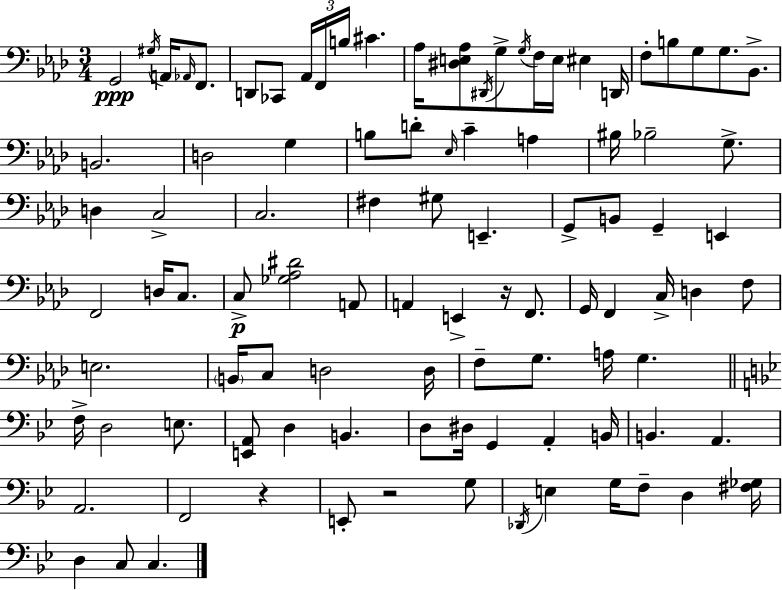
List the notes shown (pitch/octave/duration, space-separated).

G2/h {G#3/s} A2/s {Ab2/s} F2/e. D2/e Cb2/e 3(Ab2/s F2/s B3/s) C#4/q. Ab3/s [D#3,E3,Ab3]/e {D#2/s} G3/e {G3/s} F3/s E3/s E#3/q D2/s F3/e B3/e G3/e G3/e. Bb2/e. B2/h. D3/h G3/q B3/e D4/e {Eb3/s} C4/q A3/q B#3/s Bb3/h G3/e. D3/q C3/h C3/h. F#3/q G#3/e E2/q. G2/e B2/e G2/q E2/q F2/h D3/s C3/e. C3/e [Gb3,Ab3,D#4]/h A2/e A2/q E2/q R/s F2/e. G2/s F2/q C3/s D3/q F3/e E3/h. B2/s C3/e D3/h D3/s F3/e G3/e. A3/s G3/q. F3/s D3/h E3/e. [E2,A2]/e D3/q B2/q. D3/e D#3/s G2/q A2/q B2/s B2/q. A2/q. A2/h. F2/h R/q E2/e R/h G3/e {Db2/s} E3/q G3/s F3/e D3/q [F#3,Gb3]/s D3/q C3/e C3/q.